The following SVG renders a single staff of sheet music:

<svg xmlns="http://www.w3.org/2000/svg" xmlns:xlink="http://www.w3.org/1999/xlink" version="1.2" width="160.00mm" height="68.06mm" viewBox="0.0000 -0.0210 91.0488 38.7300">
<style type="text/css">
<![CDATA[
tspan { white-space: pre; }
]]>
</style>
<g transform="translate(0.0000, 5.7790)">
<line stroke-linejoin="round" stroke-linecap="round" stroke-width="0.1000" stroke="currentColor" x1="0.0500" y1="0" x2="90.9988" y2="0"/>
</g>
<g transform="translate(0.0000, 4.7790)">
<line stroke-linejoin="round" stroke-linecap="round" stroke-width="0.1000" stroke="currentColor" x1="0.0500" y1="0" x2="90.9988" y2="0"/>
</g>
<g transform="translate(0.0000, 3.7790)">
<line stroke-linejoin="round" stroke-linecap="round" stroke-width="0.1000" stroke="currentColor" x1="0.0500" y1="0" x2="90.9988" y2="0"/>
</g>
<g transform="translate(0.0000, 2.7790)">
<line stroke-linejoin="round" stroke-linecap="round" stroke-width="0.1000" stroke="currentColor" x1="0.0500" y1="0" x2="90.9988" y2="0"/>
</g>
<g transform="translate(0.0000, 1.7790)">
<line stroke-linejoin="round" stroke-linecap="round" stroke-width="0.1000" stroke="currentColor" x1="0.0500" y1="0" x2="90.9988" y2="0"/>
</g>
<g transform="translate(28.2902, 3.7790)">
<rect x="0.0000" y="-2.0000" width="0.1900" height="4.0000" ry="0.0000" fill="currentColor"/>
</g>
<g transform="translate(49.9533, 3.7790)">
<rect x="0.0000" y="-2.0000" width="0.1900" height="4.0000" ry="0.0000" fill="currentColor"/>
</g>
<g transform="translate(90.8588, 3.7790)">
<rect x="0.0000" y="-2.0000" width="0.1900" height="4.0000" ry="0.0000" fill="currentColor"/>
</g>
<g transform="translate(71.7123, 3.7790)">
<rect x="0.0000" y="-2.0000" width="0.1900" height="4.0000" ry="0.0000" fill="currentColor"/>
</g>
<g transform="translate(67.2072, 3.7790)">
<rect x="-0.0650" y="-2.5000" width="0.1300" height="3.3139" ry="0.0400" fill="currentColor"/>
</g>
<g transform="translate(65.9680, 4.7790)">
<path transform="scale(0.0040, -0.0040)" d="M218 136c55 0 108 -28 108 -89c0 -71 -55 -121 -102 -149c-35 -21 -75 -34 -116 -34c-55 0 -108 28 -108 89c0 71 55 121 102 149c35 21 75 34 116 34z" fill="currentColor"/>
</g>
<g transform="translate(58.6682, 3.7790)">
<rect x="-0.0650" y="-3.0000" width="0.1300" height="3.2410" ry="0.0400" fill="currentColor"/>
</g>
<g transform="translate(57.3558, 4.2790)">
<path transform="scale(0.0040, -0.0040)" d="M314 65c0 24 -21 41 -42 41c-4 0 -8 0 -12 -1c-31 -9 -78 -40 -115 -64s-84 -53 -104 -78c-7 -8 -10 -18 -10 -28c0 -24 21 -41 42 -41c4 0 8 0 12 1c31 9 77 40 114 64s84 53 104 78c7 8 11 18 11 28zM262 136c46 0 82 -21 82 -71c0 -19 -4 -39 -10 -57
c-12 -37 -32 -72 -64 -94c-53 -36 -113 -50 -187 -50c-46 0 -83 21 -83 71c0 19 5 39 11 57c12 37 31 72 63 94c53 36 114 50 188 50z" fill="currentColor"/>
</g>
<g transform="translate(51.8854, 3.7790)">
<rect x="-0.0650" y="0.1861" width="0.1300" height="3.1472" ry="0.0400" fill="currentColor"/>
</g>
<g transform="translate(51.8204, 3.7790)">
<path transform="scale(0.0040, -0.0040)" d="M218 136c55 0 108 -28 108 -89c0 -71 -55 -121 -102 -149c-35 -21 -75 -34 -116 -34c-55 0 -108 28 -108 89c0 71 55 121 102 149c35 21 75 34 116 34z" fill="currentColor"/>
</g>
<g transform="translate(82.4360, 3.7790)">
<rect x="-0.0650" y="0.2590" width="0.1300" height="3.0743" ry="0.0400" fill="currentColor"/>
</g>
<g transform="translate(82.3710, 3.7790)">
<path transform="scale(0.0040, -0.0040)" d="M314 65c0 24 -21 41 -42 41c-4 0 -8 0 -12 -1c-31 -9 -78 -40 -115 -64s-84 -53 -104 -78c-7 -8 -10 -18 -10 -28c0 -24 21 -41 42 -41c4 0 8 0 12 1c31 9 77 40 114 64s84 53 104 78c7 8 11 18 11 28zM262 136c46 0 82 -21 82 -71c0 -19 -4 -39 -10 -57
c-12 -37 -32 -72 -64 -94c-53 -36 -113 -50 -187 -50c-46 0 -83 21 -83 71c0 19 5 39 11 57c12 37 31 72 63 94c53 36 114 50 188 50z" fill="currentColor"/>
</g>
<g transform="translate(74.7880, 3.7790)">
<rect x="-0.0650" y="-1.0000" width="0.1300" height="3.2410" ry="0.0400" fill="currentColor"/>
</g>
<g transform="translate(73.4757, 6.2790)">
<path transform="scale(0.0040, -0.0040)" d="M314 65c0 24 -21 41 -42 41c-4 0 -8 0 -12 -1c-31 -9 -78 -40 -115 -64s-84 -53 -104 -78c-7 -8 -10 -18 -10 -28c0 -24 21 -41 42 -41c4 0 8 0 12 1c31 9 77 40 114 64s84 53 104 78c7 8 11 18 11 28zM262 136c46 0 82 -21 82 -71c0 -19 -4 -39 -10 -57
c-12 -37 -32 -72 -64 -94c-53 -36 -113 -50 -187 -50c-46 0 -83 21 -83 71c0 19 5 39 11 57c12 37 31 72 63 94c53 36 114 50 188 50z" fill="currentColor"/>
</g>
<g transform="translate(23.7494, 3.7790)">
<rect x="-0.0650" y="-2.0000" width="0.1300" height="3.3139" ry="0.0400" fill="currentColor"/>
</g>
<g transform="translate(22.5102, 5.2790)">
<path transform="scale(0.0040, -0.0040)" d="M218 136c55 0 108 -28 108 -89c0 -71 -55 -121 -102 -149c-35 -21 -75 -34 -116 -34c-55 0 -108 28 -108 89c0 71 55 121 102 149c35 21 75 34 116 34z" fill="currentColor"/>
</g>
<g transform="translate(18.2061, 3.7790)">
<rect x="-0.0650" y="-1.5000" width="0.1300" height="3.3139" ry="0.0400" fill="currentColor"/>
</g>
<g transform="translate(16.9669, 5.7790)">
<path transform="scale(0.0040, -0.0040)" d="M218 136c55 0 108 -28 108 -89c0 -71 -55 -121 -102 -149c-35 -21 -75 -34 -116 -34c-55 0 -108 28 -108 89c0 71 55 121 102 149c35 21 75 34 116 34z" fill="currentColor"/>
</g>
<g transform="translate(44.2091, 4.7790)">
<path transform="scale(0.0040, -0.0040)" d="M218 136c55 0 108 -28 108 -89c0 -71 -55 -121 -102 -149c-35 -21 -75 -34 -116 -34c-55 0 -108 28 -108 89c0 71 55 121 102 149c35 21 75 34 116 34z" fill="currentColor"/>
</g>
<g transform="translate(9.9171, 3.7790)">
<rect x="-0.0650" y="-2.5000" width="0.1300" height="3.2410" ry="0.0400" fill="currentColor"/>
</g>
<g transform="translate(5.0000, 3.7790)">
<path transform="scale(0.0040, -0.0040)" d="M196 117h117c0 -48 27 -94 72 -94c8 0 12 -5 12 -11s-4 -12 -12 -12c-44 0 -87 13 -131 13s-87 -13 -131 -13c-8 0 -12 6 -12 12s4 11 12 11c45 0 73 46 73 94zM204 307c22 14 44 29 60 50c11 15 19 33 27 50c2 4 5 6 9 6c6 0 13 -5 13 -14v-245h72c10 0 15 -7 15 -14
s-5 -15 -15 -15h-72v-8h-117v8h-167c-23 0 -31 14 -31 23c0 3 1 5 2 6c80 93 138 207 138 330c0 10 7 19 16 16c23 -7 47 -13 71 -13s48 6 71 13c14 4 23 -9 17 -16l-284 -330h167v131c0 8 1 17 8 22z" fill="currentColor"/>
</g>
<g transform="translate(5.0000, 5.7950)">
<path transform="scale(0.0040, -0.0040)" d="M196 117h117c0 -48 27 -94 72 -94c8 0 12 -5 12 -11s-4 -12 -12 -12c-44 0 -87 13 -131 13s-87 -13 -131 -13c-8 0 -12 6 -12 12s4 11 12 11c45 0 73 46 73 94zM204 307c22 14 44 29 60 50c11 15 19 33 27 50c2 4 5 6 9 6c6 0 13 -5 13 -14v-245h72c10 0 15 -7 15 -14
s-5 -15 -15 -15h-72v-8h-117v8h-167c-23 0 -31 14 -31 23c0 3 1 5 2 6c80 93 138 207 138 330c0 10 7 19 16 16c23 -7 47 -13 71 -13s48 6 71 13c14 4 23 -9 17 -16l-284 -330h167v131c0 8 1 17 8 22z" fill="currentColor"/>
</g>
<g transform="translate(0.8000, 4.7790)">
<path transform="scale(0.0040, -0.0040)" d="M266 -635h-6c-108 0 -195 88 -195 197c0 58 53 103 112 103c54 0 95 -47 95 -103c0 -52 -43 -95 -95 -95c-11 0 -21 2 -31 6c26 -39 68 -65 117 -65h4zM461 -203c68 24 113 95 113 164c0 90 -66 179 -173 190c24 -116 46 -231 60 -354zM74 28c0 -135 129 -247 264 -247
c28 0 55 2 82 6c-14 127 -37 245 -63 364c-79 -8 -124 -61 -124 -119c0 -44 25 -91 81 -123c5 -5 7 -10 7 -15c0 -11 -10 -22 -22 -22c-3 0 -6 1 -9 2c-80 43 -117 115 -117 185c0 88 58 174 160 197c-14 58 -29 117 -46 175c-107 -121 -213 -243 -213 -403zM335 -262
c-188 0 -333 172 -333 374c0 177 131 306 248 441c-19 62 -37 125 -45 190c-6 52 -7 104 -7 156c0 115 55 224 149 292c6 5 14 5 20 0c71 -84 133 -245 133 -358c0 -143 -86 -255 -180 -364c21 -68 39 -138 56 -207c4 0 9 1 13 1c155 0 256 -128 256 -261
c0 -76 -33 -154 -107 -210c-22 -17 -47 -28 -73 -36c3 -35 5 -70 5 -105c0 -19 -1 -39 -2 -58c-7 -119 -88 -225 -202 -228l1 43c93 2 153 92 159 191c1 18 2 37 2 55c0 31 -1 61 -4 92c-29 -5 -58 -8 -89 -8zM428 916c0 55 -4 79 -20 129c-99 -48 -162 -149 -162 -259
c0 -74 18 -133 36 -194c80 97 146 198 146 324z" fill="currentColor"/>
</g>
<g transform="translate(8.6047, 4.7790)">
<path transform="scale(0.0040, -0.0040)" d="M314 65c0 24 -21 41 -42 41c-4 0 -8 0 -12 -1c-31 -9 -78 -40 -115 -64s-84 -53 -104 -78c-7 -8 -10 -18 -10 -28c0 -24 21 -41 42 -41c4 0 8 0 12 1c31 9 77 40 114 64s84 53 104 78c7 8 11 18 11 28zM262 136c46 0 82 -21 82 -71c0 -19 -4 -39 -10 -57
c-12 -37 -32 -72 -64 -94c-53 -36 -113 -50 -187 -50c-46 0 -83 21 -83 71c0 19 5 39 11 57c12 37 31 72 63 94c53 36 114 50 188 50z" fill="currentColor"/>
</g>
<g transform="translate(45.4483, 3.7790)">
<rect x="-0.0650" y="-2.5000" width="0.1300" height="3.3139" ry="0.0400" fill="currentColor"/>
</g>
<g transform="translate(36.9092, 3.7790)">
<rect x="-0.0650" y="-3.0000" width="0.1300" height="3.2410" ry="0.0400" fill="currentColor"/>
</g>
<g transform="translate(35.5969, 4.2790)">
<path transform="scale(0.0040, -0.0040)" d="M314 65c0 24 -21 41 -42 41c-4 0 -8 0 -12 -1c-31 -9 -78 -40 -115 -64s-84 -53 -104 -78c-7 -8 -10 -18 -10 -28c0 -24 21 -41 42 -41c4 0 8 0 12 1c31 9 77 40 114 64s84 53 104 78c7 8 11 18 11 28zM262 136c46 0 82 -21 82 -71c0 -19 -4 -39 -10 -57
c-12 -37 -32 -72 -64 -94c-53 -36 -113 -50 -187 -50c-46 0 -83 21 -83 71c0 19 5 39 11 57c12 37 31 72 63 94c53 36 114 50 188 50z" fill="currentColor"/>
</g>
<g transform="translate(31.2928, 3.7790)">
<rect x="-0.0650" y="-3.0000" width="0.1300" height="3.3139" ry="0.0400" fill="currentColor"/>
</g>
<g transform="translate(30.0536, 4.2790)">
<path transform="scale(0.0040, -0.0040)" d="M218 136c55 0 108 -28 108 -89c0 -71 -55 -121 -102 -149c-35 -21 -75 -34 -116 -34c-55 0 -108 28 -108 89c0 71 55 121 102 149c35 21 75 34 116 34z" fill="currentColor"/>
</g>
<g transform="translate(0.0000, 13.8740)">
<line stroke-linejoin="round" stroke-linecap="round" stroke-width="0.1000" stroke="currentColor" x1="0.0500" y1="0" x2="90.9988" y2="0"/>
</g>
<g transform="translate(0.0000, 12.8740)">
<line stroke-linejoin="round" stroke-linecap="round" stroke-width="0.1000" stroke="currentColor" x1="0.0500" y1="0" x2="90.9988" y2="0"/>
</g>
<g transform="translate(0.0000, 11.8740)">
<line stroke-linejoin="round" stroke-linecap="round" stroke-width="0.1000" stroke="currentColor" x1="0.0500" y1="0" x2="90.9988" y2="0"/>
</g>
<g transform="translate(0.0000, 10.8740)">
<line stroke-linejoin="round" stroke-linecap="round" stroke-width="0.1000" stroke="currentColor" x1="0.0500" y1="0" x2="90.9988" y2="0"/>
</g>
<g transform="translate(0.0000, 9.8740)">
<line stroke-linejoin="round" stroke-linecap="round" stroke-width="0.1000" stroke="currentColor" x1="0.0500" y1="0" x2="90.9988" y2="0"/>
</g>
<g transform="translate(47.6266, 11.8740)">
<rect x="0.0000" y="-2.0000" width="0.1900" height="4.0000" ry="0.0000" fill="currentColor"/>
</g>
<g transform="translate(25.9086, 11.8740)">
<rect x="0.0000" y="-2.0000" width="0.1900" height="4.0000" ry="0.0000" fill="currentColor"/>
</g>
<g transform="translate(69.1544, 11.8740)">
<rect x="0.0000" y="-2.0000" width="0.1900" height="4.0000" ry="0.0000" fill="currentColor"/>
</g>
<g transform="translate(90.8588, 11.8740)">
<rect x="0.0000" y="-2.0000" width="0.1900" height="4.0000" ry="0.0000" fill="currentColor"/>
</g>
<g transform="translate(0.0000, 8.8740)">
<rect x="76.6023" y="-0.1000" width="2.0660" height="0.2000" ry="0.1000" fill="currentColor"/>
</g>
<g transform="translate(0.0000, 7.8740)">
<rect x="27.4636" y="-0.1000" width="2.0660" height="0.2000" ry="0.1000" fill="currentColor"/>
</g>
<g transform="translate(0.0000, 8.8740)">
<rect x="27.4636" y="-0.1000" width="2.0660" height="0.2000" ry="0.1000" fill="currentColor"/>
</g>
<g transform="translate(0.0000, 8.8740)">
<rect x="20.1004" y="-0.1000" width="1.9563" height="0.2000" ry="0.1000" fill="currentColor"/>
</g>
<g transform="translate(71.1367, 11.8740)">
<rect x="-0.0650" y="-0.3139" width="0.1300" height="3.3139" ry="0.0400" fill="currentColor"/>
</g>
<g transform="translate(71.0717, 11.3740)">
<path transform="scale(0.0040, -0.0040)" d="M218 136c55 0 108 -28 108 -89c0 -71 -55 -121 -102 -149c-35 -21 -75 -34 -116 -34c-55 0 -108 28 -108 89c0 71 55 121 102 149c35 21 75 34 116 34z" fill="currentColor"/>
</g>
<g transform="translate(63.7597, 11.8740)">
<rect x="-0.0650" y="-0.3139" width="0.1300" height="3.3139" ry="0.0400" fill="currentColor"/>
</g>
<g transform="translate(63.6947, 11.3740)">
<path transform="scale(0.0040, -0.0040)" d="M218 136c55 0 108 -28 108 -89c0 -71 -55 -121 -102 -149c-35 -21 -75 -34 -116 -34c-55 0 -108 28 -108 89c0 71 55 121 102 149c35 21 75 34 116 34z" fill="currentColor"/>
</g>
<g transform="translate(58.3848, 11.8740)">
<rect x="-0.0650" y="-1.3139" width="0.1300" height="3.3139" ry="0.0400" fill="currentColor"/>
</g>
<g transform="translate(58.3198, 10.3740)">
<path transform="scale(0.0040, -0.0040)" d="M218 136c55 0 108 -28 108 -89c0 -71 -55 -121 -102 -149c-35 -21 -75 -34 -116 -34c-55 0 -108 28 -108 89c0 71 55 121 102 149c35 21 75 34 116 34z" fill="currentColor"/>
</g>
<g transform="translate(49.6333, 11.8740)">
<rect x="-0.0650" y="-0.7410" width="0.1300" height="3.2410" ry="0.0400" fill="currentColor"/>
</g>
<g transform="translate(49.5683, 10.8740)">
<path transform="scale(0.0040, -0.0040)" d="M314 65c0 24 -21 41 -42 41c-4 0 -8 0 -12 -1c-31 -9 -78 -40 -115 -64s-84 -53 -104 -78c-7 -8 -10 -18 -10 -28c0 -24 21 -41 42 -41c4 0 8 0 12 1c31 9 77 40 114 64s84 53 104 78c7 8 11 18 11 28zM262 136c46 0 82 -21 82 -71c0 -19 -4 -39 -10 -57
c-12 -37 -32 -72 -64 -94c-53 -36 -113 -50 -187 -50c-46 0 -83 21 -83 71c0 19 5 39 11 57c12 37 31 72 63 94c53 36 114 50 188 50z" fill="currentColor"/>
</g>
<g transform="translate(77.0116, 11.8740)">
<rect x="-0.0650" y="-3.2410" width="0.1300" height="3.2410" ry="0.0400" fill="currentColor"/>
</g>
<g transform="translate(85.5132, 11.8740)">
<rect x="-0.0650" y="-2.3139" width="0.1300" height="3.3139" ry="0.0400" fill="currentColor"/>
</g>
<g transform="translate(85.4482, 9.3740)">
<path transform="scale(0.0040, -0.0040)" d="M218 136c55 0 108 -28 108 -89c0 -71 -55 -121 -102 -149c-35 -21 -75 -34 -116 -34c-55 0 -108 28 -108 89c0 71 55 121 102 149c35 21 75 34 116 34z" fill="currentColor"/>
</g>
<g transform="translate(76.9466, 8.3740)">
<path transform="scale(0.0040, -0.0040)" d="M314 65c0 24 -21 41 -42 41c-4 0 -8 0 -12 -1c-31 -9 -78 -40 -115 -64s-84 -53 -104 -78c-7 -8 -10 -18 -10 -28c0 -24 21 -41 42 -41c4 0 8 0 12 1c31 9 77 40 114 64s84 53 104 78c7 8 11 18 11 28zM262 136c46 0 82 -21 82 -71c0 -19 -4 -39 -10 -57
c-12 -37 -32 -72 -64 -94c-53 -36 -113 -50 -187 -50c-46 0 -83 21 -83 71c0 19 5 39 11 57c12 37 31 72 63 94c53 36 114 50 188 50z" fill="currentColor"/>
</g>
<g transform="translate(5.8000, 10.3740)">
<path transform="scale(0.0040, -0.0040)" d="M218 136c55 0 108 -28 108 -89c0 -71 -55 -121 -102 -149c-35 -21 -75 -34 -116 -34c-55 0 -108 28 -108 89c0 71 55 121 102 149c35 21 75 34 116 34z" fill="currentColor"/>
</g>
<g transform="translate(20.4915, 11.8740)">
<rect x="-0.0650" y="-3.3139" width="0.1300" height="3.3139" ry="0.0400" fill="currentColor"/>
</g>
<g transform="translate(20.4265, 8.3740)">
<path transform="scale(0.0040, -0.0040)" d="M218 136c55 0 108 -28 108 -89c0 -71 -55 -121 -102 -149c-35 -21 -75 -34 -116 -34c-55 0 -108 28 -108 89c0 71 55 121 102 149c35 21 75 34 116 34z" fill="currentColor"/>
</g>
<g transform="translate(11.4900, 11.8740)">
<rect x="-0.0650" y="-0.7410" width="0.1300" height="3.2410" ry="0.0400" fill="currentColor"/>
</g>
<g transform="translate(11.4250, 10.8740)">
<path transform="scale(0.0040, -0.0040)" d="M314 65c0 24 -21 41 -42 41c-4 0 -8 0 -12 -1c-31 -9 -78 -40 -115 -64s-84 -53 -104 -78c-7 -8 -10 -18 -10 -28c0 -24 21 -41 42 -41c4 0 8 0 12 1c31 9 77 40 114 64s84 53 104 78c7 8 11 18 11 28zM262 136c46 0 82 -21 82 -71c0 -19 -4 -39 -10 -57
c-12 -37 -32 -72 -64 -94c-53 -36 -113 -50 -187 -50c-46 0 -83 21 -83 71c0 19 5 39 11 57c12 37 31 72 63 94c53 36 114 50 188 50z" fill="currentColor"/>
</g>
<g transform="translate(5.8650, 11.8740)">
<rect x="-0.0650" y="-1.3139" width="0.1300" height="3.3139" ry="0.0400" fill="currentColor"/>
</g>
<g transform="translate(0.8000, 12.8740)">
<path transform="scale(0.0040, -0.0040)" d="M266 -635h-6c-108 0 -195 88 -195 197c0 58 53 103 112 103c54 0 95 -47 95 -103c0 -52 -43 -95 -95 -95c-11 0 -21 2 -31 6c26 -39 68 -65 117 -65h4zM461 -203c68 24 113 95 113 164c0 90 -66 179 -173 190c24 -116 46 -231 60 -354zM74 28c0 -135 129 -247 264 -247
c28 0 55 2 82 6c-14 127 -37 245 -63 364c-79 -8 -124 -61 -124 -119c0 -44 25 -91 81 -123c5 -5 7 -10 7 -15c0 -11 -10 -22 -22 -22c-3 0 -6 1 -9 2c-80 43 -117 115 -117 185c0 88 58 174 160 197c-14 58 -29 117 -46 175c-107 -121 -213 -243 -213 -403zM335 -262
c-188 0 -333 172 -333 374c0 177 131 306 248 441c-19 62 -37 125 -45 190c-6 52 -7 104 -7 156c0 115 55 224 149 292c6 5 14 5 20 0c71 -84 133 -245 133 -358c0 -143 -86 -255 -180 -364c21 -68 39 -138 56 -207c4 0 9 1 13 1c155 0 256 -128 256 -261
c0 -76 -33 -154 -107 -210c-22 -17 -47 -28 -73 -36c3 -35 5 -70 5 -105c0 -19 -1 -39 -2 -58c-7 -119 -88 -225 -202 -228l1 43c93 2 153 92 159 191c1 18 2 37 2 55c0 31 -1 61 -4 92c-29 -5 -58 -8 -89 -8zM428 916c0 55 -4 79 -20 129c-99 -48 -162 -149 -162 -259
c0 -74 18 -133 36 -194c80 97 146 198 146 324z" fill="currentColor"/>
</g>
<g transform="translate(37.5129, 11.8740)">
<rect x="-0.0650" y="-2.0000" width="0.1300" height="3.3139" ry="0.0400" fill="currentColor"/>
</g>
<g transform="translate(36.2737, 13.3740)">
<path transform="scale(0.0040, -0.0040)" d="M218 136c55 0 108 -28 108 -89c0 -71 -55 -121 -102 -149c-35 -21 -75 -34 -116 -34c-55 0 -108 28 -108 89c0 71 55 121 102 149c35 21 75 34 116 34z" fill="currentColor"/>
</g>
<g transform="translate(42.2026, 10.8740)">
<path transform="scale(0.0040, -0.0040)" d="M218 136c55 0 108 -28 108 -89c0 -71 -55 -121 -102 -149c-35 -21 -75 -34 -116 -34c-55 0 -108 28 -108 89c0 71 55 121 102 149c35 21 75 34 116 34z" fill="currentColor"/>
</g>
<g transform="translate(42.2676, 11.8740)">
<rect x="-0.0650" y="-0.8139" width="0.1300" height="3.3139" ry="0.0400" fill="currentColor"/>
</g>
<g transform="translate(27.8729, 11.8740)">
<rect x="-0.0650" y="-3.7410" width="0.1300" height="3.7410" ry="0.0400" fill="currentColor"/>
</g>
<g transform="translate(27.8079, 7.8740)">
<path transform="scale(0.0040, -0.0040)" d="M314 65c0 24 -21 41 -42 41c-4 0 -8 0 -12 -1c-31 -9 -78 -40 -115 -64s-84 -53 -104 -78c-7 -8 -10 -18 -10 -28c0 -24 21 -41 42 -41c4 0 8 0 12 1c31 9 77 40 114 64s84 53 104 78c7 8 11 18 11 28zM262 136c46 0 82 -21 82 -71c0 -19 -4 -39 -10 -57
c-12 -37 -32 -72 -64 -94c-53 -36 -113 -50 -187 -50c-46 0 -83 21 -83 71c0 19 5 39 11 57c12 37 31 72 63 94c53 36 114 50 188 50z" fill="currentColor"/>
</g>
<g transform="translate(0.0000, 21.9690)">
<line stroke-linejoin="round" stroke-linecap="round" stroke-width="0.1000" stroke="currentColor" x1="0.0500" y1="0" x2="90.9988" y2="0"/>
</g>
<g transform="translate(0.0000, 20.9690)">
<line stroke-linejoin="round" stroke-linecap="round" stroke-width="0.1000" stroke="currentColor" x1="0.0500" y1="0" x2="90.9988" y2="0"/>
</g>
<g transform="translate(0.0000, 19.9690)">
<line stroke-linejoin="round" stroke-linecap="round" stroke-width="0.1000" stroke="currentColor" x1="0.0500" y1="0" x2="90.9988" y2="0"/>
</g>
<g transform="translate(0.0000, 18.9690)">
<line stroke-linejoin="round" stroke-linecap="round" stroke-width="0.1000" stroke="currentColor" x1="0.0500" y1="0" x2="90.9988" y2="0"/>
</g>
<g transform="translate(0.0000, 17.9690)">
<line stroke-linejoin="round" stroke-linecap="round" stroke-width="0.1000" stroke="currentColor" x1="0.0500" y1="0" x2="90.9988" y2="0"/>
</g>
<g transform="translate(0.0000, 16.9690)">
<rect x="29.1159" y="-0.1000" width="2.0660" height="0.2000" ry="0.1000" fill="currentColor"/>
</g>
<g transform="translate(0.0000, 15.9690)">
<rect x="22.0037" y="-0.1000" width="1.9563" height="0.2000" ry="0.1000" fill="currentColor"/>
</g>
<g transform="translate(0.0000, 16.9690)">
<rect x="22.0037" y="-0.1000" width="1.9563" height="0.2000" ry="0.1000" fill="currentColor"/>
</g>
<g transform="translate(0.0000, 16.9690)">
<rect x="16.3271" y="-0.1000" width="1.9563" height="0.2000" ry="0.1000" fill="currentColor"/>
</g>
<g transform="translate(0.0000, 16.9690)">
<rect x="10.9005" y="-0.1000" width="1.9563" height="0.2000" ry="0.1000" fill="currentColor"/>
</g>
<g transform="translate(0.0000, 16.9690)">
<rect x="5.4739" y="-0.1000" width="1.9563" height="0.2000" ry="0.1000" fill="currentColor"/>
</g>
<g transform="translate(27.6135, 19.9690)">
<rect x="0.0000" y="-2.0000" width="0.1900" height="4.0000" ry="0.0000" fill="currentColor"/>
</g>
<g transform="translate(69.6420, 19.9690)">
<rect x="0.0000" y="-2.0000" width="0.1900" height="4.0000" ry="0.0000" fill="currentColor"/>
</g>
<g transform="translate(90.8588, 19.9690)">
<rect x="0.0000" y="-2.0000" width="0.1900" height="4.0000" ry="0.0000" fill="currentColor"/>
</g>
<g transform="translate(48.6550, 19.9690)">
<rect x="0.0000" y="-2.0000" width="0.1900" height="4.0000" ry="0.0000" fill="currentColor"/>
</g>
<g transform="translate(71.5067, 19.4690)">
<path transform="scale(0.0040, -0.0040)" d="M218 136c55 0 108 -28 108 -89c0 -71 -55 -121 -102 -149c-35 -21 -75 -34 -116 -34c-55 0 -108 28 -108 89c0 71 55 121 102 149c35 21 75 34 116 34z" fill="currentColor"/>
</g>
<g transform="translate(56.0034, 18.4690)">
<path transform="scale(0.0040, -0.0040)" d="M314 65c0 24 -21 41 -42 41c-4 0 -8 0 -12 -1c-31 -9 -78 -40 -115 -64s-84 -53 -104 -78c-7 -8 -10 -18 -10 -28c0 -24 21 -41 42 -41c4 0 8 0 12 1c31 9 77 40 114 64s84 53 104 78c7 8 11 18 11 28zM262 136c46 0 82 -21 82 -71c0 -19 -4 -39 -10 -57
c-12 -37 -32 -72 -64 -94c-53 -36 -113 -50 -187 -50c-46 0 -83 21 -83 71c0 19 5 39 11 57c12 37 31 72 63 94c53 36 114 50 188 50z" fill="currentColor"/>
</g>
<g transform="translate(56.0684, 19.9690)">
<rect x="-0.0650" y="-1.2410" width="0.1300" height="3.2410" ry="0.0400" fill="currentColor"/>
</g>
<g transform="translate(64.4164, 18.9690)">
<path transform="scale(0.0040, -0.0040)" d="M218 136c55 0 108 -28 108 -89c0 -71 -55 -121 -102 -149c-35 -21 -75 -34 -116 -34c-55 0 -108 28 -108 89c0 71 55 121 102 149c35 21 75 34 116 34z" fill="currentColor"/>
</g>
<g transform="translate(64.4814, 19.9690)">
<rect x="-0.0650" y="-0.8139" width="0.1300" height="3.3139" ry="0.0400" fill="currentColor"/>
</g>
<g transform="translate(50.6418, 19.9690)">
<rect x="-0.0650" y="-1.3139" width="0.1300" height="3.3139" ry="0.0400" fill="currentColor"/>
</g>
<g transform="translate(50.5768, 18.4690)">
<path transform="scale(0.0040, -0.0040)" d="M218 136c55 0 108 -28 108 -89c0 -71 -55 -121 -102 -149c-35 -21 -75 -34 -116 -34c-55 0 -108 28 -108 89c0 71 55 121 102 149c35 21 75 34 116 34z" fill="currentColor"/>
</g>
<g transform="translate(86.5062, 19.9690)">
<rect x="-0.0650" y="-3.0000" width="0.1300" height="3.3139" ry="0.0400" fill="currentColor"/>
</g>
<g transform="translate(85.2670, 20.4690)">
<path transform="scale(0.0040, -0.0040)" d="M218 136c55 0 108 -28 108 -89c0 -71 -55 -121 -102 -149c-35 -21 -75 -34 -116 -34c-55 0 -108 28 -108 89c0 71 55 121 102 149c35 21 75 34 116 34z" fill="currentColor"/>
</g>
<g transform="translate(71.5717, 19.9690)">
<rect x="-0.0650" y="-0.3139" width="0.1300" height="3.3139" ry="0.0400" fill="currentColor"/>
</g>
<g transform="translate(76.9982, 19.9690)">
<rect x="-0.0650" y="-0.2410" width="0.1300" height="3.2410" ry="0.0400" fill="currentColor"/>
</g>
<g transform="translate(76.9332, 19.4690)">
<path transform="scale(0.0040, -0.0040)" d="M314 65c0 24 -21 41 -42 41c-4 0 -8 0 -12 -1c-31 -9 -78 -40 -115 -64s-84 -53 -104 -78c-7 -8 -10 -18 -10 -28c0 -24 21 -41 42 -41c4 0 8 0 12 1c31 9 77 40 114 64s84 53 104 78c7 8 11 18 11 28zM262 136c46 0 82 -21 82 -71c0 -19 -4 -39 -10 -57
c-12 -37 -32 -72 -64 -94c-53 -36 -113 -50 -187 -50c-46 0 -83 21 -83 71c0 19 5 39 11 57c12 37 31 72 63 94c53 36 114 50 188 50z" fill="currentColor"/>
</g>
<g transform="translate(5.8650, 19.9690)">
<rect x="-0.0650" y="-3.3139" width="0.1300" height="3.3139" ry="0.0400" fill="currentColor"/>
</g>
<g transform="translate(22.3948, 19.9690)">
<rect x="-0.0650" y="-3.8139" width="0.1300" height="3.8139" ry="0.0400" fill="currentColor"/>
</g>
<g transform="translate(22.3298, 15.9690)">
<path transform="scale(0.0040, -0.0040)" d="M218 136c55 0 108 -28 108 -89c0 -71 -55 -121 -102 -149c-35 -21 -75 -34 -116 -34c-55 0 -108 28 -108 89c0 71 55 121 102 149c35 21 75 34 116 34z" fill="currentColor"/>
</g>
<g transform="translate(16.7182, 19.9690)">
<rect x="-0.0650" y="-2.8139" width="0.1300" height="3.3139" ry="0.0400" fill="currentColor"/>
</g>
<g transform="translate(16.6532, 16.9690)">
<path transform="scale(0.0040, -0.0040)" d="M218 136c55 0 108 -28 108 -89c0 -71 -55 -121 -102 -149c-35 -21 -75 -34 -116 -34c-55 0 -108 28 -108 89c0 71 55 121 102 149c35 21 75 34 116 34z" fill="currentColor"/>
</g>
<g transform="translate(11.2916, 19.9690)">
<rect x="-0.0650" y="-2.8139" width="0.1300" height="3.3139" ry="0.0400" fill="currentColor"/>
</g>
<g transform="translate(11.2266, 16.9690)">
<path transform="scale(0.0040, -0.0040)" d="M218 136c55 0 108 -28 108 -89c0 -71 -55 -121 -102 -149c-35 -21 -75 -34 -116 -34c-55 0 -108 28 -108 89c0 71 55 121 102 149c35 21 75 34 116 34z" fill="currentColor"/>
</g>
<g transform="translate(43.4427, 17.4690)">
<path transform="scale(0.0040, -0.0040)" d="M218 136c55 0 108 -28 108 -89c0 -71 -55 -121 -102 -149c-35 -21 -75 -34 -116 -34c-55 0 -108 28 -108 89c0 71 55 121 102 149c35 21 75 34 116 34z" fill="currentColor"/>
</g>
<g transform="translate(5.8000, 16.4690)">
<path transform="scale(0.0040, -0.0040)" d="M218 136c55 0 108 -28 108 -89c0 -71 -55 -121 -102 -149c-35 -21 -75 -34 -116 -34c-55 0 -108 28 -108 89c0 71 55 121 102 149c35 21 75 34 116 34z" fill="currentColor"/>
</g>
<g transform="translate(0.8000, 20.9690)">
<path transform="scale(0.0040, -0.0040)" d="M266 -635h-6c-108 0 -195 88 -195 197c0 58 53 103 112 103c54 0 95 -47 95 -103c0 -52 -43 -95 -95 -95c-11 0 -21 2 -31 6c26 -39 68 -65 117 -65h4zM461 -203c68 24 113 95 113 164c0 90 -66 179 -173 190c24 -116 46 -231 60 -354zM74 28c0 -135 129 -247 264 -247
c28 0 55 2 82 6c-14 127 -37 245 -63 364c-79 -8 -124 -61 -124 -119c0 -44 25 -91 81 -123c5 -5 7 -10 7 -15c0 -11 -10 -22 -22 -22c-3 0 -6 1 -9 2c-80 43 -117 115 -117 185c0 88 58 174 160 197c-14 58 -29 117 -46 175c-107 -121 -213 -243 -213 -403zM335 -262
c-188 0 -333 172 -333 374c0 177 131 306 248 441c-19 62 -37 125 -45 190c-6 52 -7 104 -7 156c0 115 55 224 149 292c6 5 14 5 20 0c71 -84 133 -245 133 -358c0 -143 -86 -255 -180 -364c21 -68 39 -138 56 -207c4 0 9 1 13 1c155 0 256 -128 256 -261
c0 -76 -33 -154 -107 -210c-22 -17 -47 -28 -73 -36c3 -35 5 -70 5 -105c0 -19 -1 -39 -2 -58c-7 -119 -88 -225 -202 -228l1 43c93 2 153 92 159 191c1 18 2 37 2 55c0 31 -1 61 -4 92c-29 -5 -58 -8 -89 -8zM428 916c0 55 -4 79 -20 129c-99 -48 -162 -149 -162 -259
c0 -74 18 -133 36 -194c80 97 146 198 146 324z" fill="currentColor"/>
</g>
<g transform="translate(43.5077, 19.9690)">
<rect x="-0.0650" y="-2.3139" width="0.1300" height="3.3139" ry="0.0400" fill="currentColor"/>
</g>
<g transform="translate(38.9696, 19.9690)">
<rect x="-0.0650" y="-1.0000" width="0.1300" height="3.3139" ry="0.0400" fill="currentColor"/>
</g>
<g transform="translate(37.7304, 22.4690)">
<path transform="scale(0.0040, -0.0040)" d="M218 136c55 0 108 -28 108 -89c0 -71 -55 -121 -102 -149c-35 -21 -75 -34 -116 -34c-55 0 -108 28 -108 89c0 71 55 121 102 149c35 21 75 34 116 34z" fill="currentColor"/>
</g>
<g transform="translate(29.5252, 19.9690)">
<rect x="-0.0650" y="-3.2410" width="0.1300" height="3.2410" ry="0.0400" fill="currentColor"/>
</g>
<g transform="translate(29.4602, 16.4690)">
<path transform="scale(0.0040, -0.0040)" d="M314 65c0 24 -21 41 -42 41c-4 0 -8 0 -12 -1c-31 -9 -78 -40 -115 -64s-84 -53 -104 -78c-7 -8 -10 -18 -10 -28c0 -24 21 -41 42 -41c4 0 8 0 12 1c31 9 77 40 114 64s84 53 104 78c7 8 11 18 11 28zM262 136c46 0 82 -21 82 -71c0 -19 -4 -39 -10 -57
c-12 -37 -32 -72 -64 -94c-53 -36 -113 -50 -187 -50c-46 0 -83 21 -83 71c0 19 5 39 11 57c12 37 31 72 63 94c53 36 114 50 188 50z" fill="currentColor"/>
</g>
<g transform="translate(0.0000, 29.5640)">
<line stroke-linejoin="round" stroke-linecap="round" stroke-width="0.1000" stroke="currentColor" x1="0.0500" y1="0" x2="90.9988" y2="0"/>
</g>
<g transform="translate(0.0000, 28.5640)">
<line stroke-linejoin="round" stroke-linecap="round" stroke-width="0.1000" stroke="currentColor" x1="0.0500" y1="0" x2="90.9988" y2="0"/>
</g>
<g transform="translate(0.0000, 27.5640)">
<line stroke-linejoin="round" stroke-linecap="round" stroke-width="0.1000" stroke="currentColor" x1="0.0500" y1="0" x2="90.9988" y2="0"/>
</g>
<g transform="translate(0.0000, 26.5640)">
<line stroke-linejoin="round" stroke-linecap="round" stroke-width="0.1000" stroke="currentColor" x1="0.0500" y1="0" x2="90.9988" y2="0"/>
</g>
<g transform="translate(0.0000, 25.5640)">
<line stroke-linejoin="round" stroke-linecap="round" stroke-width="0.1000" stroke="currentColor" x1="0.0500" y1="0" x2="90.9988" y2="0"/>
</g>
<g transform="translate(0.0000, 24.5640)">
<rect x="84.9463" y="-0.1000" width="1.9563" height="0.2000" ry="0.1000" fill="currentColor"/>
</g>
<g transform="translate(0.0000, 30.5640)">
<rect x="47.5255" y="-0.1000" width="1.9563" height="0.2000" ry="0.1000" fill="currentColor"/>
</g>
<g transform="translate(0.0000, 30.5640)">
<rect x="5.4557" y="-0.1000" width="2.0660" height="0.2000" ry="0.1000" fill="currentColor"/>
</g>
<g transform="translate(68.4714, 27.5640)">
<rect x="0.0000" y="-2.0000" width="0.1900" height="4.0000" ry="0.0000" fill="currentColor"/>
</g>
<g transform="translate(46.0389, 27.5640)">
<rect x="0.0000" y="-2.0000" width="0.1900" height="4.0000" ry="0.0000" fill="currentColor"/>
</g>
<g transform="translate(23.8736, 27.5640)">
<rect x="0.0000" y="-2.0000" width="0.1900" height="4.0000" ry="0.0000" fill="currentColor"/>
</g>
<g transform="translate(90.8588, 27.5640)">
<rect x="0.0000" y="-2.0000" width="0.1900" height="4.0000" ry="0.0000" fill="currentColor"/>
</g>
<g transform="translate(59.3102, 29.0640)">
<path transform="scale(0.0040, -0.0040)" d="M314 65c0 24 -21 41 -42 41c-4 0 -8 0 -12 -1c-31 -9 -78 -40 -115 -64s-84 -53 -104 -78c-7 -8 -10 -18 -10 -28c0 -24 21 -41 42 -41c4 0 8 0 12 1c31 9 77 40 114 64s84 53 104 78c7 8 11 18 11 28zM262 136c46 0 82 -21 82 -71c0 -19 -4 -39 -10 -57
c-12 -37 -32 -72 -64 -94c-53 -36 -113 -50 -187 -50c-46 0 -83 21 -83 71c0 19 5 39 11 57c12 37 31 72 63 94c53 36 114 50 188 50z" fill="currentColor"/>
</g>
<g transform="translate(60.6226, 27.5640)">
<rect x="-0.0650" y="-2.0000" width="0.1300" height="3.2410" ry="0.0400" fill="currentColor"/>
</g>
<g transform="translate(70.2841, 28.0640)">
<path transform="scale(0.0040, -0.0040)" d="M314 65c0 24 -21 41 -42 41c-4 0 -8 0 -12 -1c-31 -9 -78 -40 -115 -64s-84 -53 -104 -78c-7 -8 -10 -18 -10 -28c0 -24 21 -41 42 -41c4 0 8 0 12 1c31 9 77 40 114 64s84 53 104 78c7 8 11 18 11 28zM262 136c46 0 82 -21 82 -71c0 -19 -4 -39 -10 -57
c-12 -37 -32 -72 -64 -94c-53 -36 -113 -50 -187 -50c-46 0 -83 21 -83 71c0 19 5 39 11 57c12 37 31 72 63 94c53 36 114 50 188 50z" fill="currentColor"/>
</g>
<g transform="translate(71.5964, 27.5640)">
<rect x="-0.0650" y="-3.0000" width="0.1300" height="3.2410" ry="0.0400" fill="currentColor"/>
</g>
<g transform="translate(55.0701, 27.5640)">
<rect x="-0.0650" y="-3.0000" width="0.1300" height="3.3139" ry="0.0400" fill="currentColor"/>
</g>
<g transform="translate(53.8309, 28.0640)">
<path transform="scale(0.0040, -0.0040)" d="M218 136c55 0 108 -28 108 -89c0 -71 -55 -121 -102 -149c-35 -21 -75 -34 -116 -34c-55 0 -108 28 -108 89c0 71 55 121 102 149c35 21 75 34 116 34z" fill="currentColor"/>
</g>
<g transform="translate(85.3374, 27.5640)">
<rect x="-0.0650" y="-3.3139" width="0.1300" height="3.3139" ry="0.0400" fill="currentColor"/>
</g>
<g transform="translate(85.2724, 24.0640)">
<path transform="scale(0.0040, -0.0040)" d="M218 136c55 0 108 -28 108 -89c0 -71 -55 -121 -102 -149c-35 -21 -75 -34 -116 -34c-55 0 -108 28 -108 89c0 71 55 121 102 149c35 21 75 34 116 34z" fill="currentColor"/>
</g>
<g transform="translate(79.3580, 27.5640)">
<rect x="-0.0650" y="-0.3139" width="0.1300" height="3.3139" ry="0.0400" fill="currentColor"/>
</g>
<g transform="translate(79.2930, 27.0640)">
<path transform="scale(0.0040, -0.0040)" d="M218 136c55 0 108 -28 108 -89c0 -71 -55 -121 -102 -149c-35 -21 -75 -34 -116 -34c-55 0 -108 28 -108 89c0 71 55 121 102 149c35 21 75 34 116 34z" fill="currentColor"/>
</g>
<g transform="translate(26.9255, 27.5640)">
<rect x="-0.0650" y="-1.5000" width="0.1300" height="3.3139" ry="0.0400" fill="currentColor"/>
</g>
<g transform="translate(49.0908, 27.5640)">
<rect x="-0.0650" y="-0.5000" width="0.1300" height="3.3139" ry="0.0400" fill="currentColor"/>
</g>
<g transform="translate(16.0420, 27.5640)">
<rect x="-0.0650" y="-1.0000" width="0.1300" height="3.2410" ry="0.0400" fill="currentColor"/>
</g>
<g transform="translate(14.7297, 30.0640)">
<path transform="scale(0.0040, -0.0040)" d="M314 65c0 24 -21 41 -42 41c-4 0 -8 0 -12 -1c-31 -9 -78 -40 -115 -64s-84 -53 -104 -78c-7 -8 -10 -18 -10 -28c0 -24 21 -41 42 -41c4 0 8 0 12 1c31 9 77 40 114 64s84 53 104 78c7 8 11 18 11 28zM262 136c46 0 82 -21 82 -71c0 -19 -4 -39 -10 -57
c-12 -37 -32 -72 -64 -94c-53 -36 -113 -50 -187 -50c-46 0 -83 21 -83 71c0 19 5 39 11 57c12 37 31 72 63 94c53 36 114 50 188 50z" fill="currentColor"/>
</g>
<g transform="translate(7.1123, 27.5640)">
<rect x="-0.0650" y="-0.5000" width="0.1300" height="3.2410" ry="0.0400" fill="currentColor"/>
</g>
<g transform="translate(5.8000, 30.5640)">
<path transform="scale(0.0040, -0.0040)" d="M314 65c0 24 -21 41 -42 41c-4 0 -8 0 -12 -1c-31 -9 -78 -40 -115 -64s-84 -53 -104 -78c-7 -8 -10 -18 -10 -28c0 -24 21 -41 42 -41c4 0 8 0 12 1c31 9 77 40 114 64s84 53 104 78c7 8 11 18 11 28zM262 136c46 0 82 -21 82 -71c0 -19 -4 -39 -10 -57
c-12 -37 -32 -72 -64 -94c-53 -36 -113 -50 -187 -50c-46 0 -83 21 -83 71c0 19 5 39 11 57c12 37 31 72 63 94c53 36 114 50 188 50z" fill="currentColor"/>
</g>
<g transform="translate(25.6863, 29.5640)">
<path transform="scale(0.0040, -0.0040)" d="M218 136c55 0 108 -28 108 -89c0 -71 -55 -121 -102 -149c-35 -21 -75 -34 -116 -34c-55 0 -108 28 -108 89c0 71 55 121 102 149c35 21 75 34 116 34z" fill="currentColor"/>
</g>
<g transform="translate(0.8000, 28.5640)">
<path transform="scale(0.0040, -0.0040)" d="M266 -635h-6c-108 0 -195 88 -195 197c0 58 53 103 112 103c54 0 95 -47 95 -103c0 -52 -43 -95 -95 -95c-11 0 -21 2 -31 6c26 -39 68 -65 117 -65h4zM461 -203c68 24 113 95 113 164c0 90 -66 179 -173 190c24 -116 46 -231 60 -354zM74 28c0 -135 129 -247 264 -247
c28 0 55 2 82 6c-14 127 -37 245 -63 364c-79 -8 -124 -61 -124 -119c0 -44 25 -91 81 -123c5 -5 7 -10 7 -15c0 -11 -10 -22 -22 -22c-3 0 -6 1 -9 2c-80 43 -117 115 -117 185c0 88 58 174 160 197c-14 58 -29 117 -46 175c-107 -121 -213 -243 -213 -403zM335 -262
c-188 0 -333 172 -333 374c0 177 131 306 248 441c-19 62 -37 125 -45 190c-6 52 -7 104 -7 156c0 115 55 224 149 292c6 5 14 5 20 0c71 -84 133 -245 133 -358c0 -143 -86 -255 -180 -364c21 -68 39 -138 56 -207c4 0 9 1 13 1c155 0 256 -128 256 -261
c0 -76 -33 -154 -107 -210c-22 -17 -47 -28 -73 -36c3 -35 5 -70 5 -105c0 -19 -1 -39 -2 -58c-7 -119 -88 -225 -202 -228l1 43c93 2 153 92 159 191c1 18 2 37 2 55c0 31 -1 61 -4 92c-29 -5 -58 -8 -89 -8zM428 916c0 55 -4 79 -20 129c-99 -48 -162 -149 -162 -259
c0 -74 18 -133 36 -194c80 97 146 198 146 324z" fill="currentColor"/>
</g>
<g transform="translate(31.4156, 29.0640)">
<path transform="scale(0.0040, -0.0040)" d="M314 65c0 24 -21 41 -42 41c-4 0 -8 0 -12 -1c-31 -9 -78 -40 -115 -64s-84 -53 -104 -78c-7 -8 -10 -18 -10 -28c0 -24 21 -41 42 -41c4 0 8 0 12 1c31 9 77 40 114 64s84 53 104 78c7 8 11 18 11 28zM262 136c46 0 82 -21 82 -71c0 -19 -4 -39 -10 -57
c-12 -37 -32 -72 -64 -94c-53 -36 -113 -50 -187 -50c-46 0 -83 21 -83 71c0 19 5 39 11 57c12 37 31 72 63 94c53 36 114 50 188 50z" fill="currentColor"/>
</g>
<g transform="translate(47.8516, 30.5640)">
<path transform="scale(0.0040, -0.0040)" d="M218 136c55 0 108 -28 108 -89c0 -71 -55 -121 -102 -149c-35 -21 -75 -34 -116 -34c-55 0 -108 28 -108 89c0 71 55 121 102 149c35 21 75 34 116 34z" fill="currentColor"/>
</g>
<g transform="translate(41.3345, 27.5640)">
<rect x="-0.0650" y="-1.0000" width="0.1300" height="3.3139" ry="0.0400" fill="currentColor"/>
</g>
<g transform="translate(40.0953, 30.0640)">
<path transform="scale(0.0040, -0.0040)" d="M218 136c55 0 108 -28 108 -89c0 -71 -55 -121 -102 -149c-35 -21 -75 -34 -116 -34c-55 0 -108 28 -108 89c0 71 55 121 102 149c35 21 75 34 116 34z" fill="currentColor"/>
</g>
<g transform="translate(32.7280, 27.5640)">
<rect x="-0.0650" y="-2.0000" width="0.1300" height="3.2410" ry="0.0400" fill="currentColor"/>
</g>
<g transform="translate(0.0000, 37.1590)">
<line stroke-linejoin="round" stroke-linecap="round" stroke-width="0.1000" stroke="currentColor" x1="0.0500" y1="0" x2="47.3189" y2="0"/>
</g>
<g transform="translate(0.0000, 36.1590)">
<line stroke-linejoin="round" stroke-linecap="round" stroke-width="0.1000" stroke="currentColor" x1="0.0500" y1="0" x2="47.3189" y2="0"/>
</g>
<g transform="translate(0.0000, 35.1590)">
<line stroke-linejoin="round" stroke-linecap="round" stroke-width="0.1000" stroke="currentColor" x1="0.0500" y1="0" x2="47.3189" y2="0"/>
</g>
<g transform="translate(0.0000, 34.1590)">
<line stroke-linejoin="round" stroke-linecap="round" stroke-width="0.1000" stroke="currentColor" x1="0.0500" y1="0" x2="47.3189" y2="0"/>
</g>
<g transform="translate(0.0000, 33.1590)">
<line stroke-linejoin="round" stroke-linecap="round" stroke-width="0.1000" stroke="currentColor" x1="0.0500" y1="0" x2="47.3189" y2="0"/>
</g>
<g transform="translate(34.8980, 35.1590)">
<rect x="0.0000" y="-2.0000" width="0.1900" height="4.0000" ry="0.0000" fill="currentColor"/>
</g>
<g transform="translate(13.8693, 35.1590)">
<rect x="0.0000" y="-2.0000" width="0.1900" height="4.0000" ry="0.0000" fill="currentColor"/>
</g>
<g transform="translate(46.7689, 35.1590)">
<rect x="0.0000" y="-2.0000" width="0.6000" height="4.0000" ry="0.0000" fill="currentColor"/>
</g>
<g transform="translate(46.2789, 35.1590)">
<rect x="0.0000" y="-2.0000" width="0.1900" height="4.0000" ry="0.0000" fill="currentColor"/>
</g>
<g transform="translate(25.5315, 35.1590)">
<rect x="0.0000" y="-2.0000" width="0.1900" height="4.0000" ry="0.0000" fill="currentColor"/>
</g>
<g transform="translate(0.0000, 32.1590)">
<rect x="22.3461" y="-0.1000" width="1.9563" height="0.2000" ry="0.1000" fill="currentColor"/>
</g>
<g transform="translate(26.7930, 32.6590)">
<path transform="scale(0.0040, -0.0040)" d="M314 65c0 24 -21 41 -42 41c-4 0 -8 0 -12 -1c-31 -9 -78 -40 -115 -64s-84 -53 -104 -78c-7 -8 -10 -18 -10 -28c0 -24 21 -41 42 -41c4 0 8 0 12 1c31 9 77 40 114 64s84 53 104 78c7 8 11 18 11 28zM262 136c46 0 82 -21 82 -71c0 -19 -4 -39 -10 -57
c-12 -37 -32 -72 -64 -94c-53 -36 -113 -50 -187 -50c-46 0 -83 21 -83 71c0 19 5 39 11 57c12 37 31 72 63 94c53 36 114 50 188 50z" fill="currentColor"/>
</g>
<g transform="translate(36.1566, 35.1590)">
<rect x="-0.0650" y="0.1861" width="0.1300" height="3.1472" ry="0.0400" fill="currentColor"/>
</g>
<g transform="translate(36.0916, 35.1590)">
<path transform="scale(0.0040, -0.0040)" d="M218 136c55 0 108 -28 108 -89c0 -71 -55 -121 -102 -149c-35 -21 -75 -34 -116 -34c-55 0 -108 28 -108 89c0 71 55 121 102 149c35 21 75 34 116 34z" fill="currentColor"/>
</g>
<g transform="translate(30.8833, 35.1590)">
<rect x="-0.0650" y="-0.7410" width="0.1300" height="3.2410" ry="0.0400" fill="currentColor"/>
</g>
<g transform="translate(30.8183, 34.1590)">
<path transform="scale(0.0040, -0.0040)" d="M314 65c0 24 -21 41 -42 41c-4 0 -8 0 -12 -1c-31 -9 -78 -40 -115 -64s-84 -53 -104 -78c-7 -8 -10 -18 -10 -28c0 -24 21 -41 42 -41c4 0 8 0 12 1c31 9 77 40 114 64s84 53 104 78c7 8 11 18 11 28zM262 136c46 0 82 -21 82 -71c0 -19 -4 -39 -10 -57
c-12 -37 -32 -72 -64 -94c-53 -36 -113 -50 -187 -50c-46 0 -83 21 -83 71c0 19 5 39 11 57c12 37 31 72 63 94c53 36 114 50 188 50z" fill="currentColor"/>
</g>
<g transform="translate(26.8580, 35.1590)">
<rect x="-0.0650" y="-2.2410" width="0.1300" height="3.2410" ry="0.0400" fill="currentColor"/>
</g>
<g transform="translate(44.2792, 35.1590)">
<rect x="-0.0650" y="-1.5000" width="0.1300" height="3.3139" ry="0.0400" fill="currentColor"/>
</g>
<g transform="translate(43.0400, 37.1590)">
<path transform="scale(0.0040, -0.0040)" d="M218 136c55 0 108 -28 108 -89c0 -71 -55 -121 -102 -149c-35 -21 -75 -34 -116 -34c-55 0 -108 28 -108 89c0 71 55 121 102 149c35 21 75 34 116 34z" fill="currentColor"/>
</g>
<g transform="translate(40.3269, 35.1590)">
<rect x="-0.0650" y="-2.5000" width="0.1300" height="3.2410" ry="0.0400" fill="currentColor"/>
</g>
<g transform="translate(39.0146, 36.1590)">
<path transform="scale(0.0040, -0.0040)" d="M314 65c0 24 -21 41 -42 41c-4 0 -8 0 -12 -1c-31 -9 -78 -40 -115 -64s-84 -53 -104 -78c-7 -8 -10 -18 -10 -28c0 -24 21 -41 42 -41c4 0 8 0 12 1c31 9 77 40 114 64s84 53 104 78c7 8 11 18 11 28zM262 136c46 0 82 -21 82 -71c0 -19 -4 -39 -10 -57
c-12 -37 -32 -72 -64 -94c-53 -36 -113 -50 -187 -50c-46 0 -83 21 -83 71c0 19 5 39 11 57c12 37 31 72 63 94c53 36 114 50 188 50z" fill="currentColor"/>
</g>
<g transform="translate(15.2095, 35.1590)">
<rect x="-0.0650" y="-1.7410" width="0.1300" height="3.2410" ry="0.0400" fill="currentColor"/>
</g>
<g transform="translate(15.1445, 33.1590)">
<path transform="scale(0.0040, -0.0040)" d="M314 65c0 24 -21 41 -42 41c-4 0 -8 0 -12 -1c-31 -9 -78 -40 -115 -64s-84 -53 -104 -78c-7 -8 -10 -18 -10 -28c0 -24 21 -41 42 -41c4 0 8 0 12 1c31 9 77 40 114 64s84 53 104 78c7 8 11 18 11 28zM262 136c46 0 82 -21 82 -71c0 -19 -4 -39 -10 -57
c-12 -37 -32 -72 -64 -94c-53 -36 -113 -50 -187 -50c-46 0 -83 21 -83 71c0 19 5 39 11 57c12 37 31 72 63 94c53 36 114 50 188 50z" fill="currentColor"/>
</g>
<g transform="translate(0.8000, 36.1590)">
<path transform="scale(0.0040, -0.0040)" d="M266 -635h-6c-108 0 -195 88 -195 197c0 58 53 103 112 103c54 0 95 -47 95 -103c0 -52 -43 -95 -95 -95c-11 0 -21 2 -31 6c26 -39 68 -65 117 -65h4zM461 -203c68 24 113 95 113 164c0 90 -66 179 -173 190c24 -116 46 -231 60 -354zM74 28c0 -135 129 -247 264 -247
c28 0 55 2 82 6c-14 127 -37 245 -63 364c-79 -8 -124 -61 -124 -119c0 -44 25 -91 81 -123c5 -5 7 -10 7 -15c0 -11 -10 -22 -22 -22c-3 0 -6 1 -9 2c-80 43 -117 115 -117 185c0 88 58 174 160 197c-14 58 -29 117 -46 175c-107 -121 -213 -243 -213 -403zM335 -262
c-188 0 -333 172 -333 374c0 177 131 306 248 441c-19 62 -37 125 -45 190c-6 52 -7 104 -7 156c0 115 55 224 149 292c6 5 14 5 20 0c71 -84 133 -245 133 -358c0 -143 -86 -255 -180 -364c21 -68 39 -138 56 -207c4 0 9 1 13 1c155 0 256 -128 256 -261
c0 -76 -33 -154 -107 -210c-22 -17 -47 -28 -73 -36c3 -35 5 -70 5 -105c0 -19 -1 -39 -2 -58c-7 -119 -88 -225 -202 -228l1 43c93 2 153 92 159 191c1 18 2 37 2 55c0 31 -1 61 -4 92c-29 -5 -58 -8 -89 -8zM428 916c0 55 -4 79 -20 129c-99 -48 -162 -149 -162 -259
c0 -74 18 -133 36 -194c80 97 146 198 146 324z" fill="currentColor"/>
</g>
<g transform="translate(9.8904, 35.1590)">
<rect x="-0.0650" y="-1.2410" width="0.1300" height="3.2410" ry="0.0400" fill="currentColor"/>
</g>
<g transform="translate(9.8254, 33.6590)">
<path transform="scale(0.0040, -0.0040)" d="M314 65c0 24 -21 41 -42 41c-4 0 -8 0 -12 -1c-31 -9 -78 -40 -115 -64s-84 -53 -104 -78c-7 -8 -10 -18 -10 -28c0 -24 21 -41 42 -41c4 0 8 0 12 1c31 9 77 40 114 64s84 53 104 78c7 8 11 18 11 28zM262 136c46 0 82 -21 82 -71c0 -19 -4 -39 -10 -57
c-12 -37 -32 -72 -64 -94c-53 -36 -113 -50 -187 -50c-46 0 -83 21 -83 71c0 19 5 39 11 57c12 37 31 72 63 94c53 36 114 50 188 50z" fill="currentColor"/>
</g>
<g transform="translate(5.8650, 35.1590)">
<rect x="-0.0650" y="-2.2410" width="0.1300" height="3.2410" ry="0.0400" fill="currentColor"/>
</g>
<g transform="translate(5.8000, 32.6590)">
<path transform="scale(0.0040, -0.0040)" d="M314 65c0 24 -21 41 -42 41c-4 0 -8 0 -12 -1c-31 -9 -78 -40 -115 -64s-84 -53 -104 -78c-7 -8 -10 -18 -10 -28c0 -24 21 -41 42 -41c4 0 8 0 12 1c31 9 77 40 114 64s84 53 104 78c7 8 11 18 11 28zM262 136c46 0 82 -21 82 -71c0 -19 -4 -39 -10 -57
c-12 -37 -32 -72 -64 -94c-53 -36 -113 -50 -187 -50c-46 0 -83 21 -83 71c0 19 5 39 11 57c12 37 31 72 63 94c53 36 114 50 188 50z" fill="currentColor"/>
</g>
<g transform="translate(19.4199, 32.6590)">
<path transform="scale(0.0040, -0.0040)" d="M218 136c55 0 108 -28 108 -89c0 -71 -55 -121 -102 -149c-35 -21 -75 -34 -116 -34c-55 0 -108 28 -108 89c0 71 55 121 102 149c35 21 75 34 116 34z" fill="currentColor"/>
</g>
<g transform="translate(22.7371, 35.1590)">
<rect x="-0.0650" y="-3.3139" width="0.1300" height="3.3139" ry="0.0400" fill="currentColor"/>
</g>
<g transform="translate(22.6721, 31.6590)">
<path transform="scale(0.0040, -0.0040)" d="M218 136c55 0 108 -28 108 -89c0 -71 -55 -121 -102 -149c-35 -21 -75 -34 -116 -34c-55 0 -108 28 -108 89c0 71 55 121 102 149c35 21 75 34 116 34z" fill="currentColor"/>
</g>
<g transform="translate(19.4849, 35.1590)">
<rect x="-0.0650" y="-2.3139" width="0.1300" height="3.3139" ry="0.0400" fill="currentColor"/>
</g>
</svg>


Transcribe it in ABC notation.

X:1
T:
M:4/4
L:1/8
K:C
G4 E2 F2 | A2 A4 G2 | B2 A4 G2 | D4 B4 |
e2 d4 b2 | c'4 F2 d2 | d4 e2 c2 | c2 b4 g2 |
b2 a2 a2 c'2 | b4 D2 g2 | e2 e4 d2 | c2 c4 A2 |
C4 D4 | E2 F4 D2 | C2 A2 F4 | A4 c2 b2 |
g4 e4 | f4 g2 b2 | g4 d4 | B2 G4 E2 |]